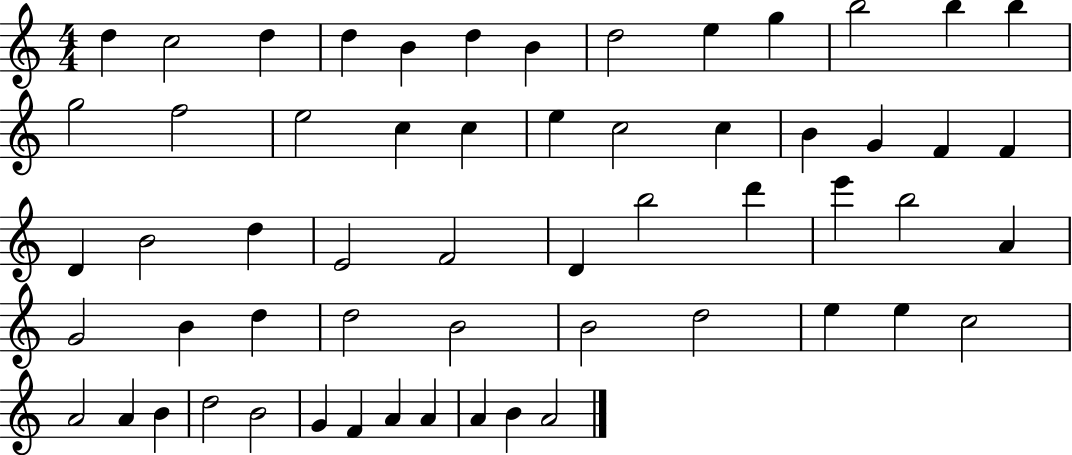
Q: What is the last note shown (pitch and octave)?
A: A4